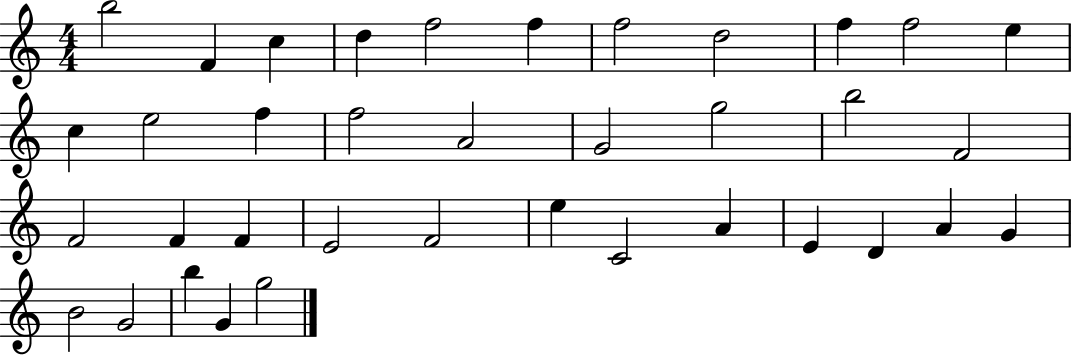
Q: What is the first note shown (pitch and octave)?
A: B5